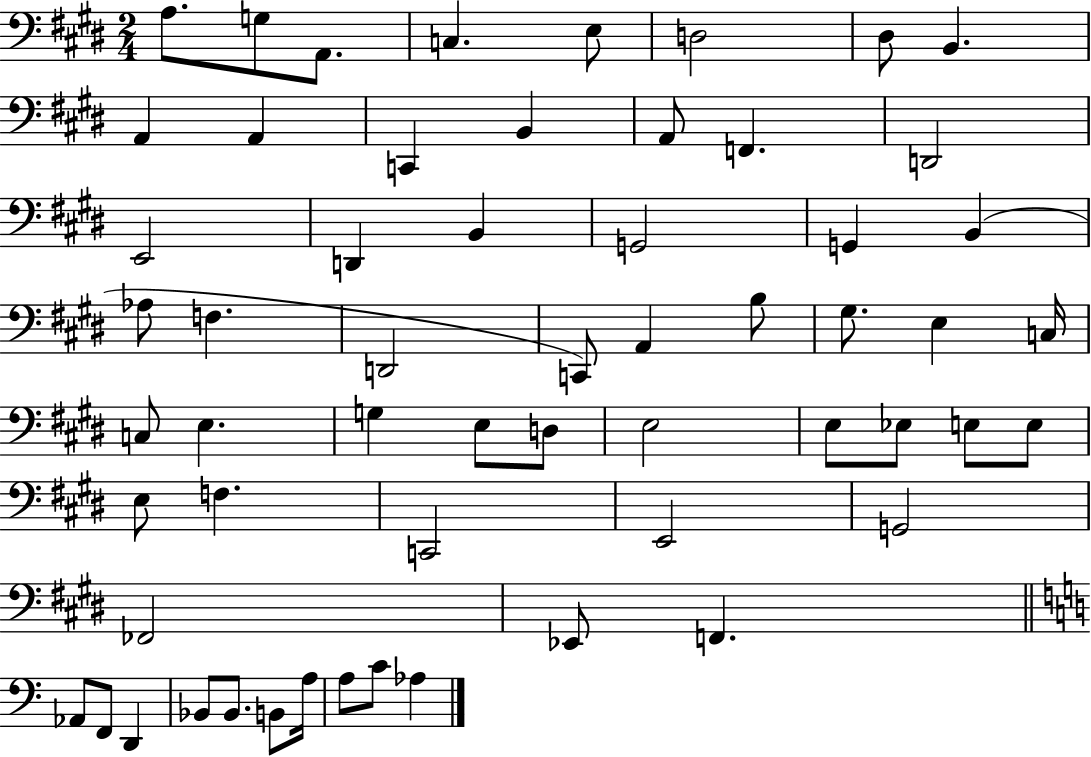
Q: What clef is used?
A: bass